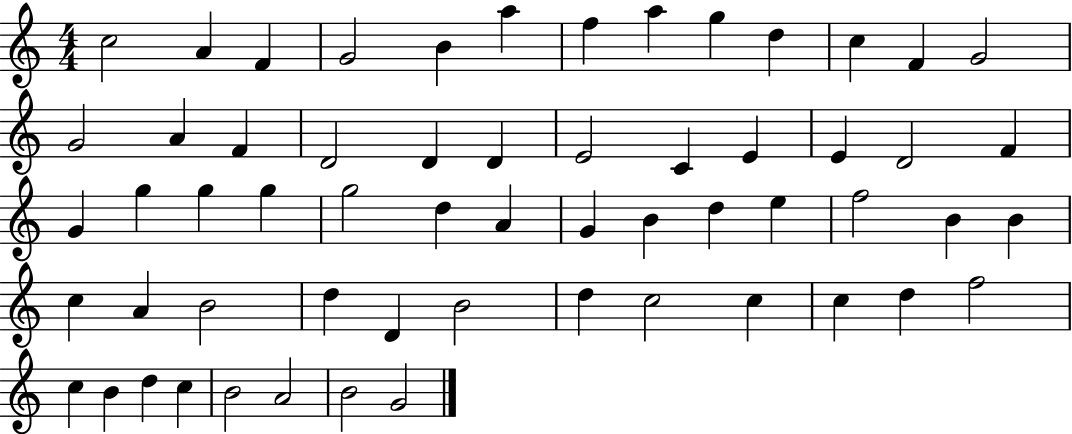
{
  \clef treble
  \numericTimeSignature
  \time 4/4
  \key c \major
  c''2 a'4 f'4 | g'2 b'4 a''4 | f''4 a''4 g''4 d''4 | c''4 f'4 g'2 | \break g'2 a'4 f'4 | d'2 d'4 d'4 | e'2 c'4 e'4 | e'4 d'2 f'4 | \break g'4 g''4 g''4 g''4 | g''2 d''4 a'4 | g'4 b'4 d''4 e''4 | f''2 b'4 b'4 | \break c''4 a'4 b'2 | d''4 d'4 b'2 | d''4 c''2 c''4 | c''4 d''4 f''2 | \break c''4 b'4 d''4 c''4 | b'2 a'2 | b'2 g'2 | \bar "|."
}